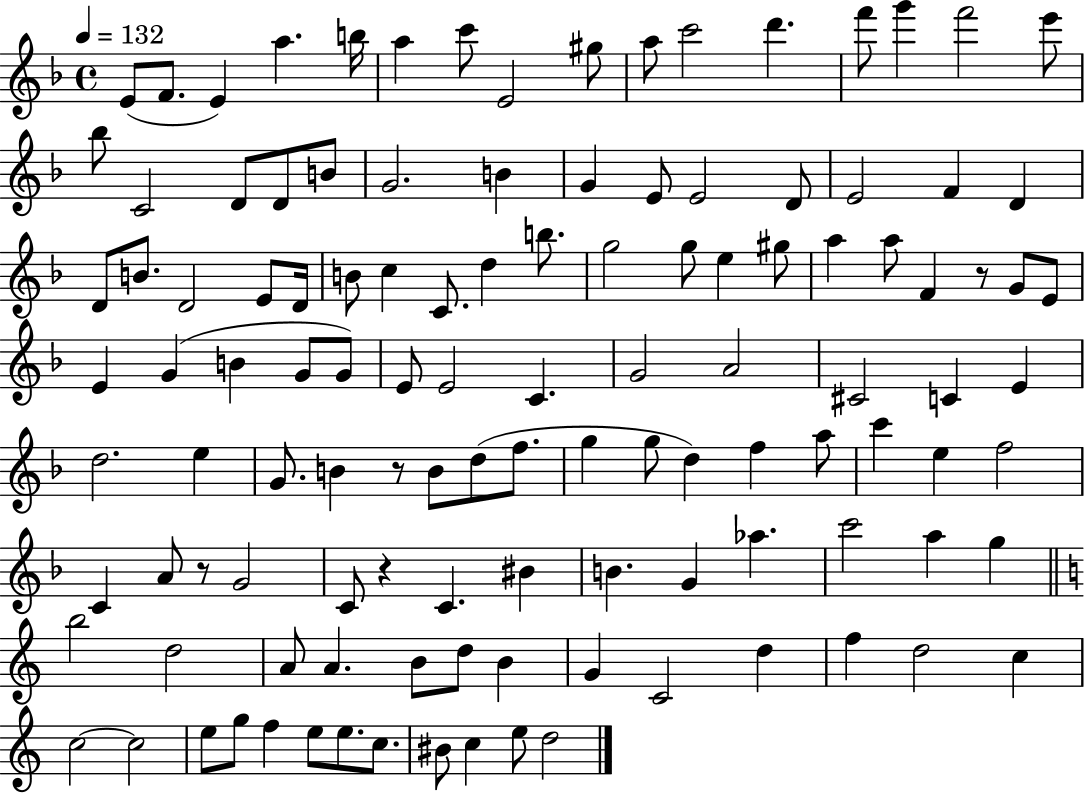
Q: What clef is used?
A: treble